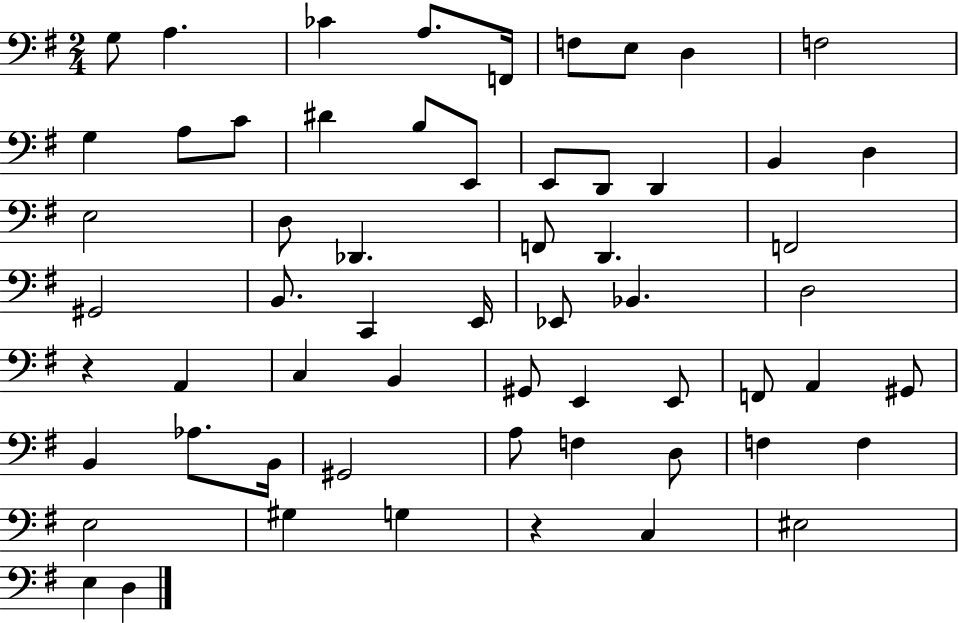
X:1
T:
M:2/4
L:1/8
K:G clef=bass
G, A,3 | _C2 A,3/2 =F,,/2 | =F, E, D,2 | =F,4 |
G,2 A, C | ^D2 B, E,, | E,, D,, D,,2 | B,,2 D,2 |
E,4 | D, _D,,3 | =F,, D,,3 | =F,,4 |
^G,,4 | B,,3/2 C,,2 E,,/2 | _E,, _B,,3 | D,4 |
z2 A,,2 | C,2 B,,2 | ^G,, E,,2 E,, | =F,, A,,2 ^G,, |
B,,2 _A,3/2 B,,/2 | ^G,,4 | A, =F,2 D, | =F,2 =F,2 |
E,4 | ^G,2 =G,2 | z2 C,2 | ^E,4 |
E,2 D,2 |]